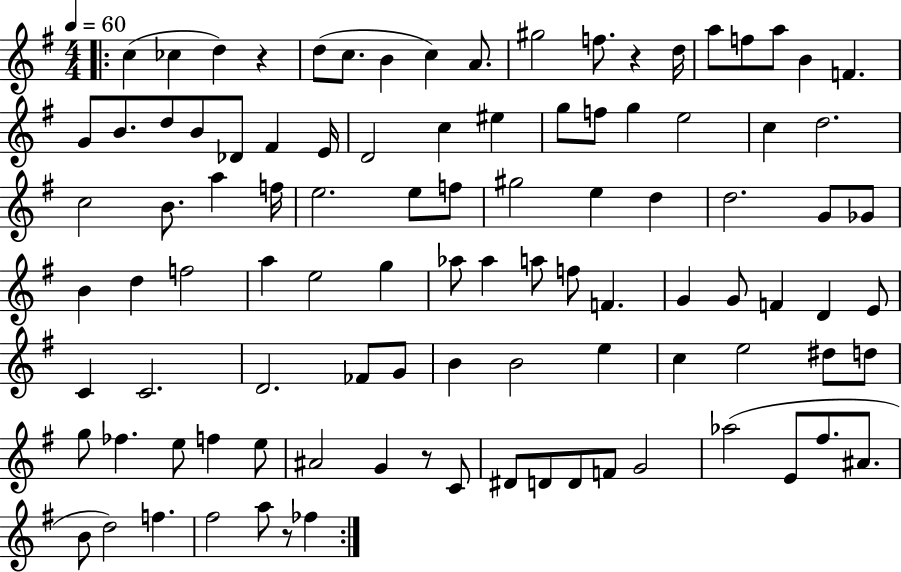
C5/q Cb5/q D5/q R/q D5/e C5/e. B4/q C5/q A4/e. G#5/h F5/e. R/q D5/s A5/e F5/e A5/e B4/q F4/q. G4/e B4/e. D5/e B4/e Db4/e F#4/q E4/s D4/h C5/q E#5/q G5/e F5/e G5/q E5/h C5/q D5/h. C5/h B4/e. A5/q F5/s E5/h. E5/e F5/e G#5/h E5/q D5/q D5/h. G4/e Gb4/e B4/q D5/q F5/h A5/q E5/h G5/q Ab5/e Ab5/q A5/e F5/e F4/q. G4/q G4/e F4/q D4/q E4/e C4/q C4/h. D4/h. Fb4/e G4/e B4/q B4/h E5/q C5/q E5/h D#5/e D5/e G5/e Fb5/q. E5/e F5/q E5/e A#4/h G4/q R/e C4/e D#4/e D4/e D4/e F4/e G4/h Ab5/h E4/e F#5/e. A#4/e. B4/e D5/h F5/q. F#5/h A5/e R/e Fb5/q